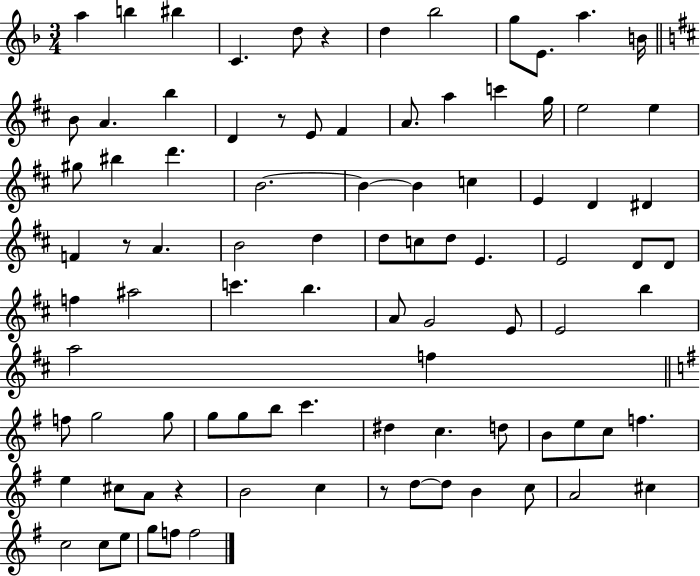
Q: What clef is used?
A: treble